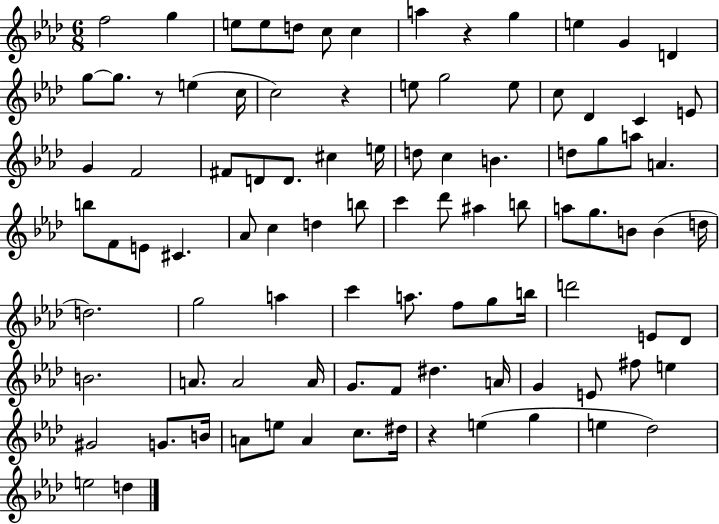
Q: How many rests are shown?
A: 4